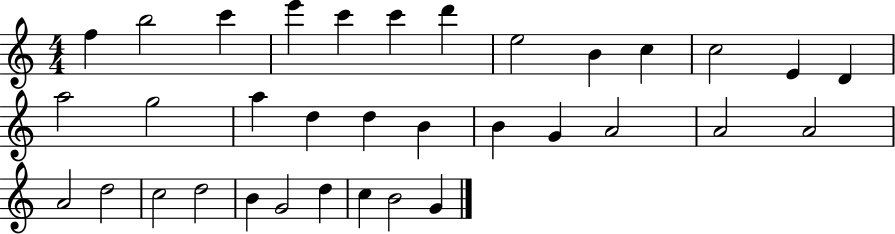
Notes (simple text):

F5/q B5/h C6/q E6/q C6/q C6/q D6/q E5/h B4/q C5/q C5/h E4/q D4/q A5/h G5/h A5/q D5/q D5/q B4/q B4/q G4/q A4/h A4/h A4/h A4/h D5/h C5/h D5/h B4/q G4/h D5/q C5/q B4/h G4/q